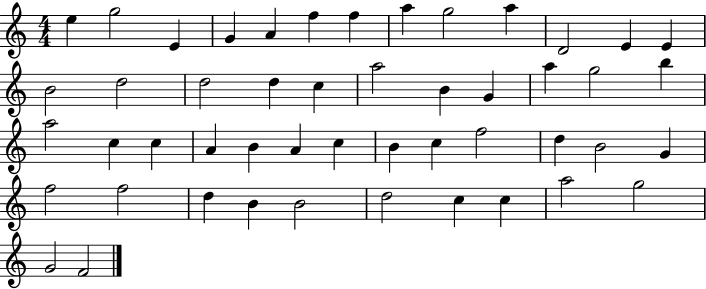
E5/q G5/h E4/q G4/q A4/q F5/q F5/q A5/q G5/h A5/q D4/h E4/q E4/q B4/h D5/h D5/h D5/q C5/q A5/h B4/q G4/q A5/q G5/h B5/q A5/h C5/q C5/q A4/q B4/q A4/q C5/q B4/q C5/q F5/h D5/q B4/h G4/q F5/h F5/h D5/q B4/q B4/h D5/h C5/q C5/q A5/h G5/h G4/h F4/h